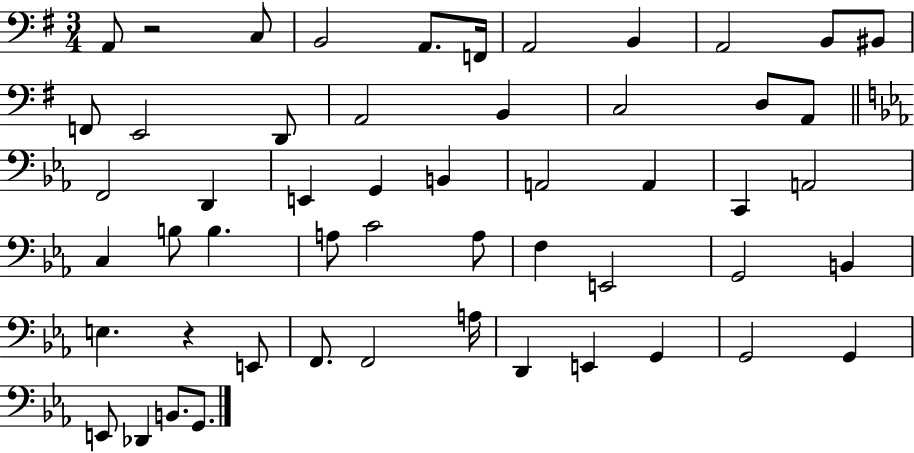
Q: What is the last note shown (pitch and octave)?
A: G2